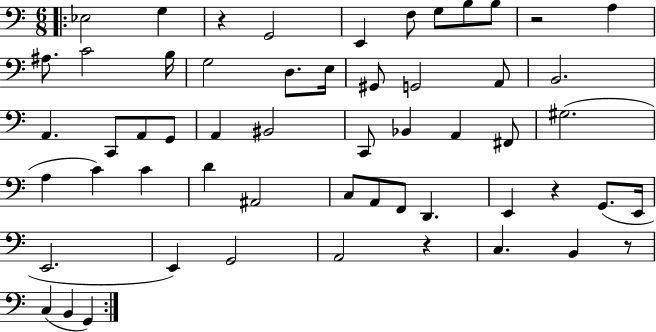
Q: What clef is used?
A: bass